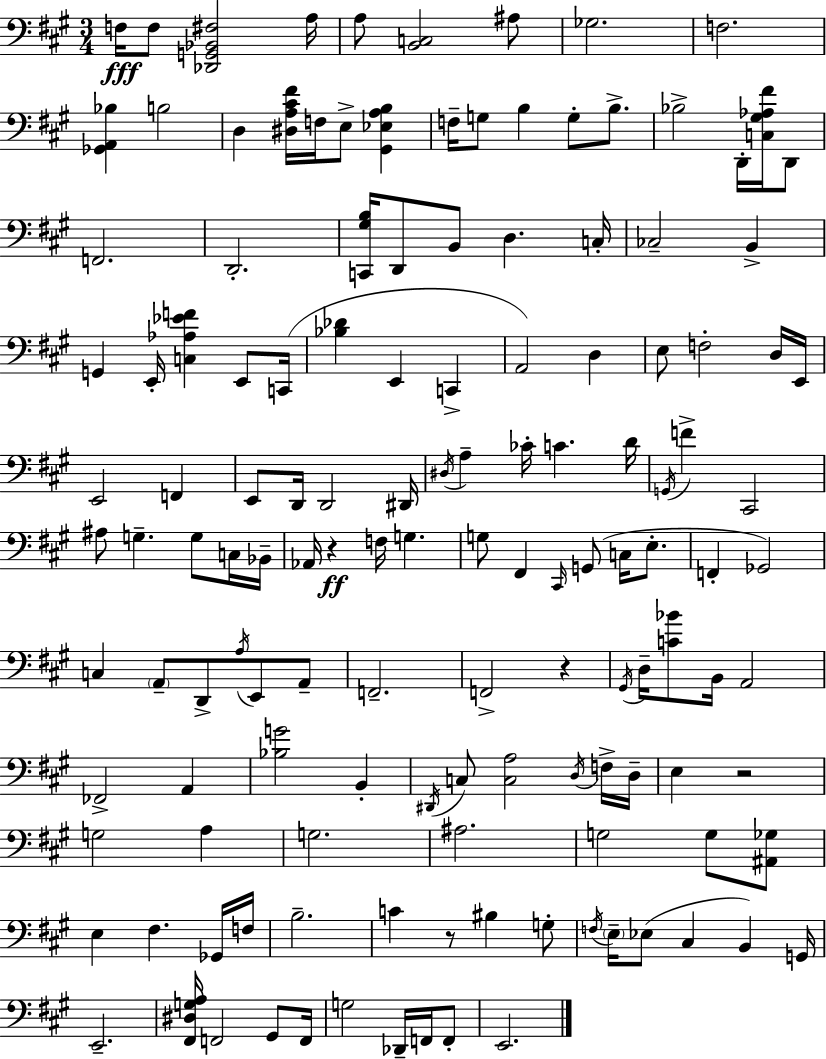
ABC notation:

X:1
T:
M:3/4
L:1/8
K:A clef=bass
!fff!=F,/2 =F, [_D,,=G,,_B,,^F,]4 A,/2 | A, [B,,=C,]4 ^A, | _G,6 | =F,6 |
[_G,,A,,_B,]2 =B,4 | D,2 [^D,A,CF]/2 =F,/2 !accent!E, [G,,_E,A,B,]2 | !tenuto!=F,/2 =G, B,2 .=G, !accent!B,3/2 | !accent!_B,4 .D,,/2 [=C,G,_A,F]/2 D,, |
=F,,6 | .D,,6 | [=C,,G,B,]/2 D,, B,, D,3 .=C,/2 | !tenuto!_C,4 !accent!B,,2 |
=G,,2 .E,,/2 [=C,_A,_E=F]2 =E,, (=C,,/2 | [_B,_D]2 E,,2 !accent!=C,,2 | A,,4) D,2 | E, .=F,4 D,/2 E,,/2 |
E,,4 =F,,2 | E,, D,,/2 D,,4 ^D,,/2 | {/^D,/2} !tenuto!A,2 ._C/2 =C3 =D/2 | {/=G,,/2} !accent!=F2 C,,4 |
^A, !tenuto!=G,3 =G, =C,/2 !tenuto!_B,,/2 | _A,,/2 !ff!z2 =F,/2 =G,3 | =G, F,,2 {C,,/2} (=G,, =C,/2 .E,3/2 | .=F,,2 _G,,4) |
=C,2 !tenuto!A,, !accent!D,, {/A,/2} E,, !tenuto!A,, | !tenuto!=F,,6 | !accent!=F,,4 z2 | {/G,,/2} !tenuto!D,/2 [=C_B] =B,,/2 A,,4 |
!accent!_F,,4 A,,2 | [_B,=G]4 .=B,,2 | {/^D,,/2} =C, [=C,A,]4 {/=D,/2} !accent!=F,/2 !tenuto!=D,/2 | E,2 z4 |
=G,4 A,2 | =G,6 | ^A,6 | =G,4 =G, [^A,,_G,] |
E,2 F,3 _G,,/2 =F,/2 | !tenuto!B,6 | =C2 z ^B,2 .=G, | {/=F,/2} !tenuto!E,/2 (_E, C,2 B,,2) =G,,/2 |
!tenuto!E,,6 | [F,,^D,=G,A,]/2 =F,,4 ^G,, =F,,/2 | =G,4 !tenuto!_D,,/2 =F,,/2 .=F,, | E,,6 |]